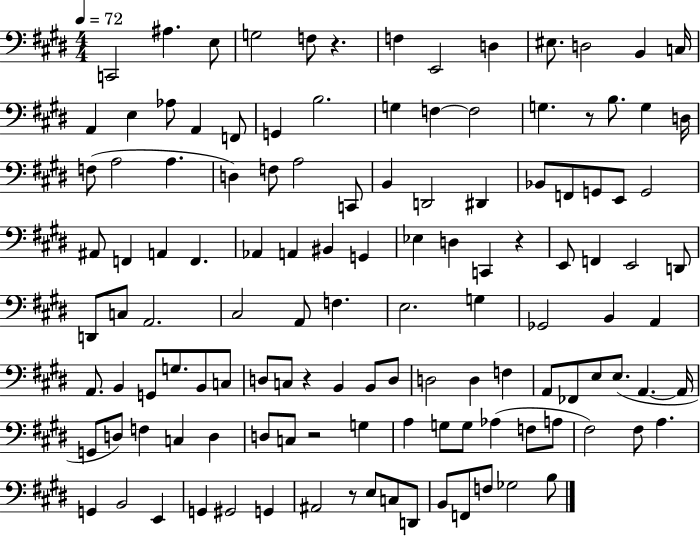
C2/h A#3/q. E3/e G3/h F3/e R/q. F3/q E2/h D3/q E#3/e. D3/h B2/q C3/s A2/q E3/q Ab3/e A2/q F2/e G2/q B3/h. G3/q F3/q F3/h G3/q. R/e B3/e. G3/q D3/s F3/e A3/h A3/q. D3/q F3/e A3/h C2/e B2/q D2/h D#2/q Bb2/e F2/e G2/e E2/e G2/h A#2/e F2/q A2/q F2/q. Ab2/q A2/q B#2/q G2/q Eb3/q D3/q C2/q R/q E2/e F2/q E2/h D2/e D2/e C3/e A2/h. C#3/h A2/e F3/q. E3/h. G3/q Gb2/h B2/q A2/q A2/e. B2/q G2/e G3/e. B2/e C3/e D3/e C3/e R/q B2/q B2/e D3/e D3/h D3/q F3/q A2/e Fb2/e E3/e E3/e. A2/q. A2/s G2/e D3/e F3/q C3/q D3/q D3/e C3/e R/h G3/q A3/q G3/e G3/e Ab3/q F3/e A3/e F#3/h F#3/e A3/q. G2/q B2/h E2/q G2/q G#2/h G2/q A#2/h R/e E3/e C3/e D2/e B2/e F2/e F3/e Gb3/h B3/e